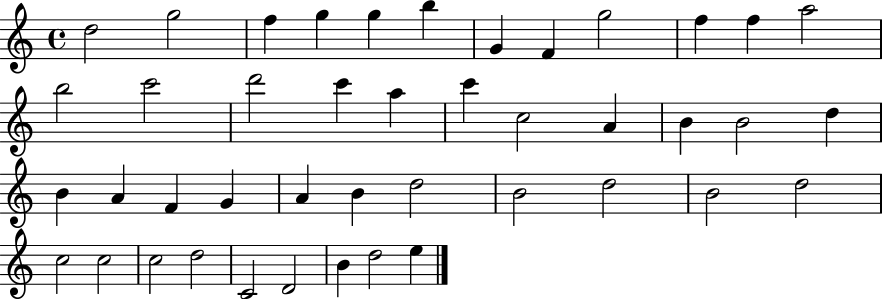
X:1
T:
M:C
L:1/8
K:C
d4 g4 | f2 g2 g2 b2 | G2 F2 g4 | f2 f2 a4 |
b4 c'4 | d'4 c'2 a2 | c'2 c4 A2 | B2 B4 d2 |
B2 A2 F2 G2 | A2 B2 d4 | B4 d4 | B4 d4 |
c4 c4 | c4 d4 | C4 D4 | B2 d4 e2 |]